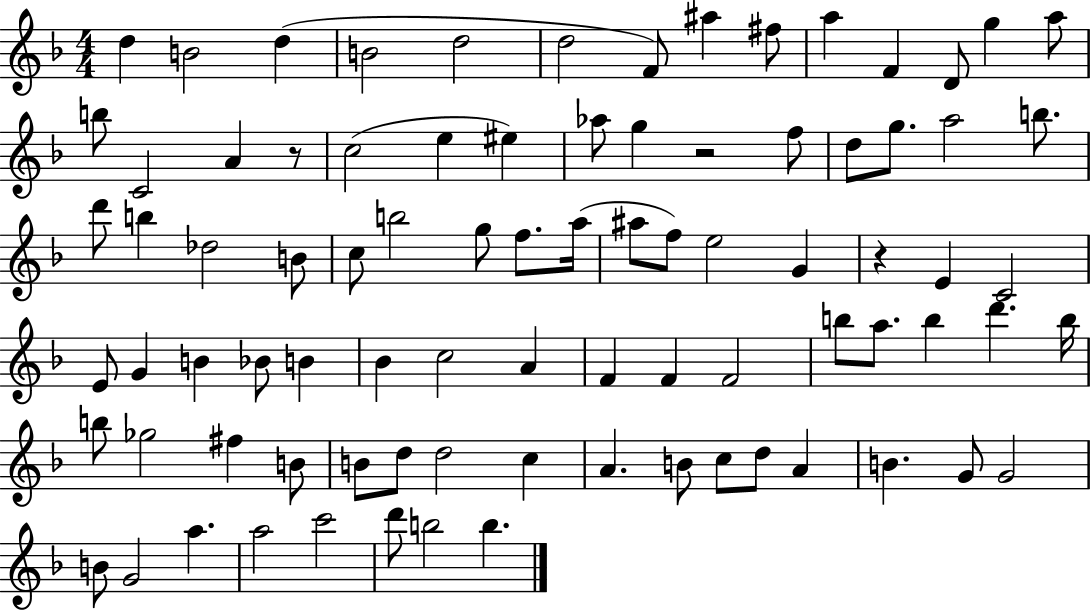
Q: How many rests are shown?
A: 3